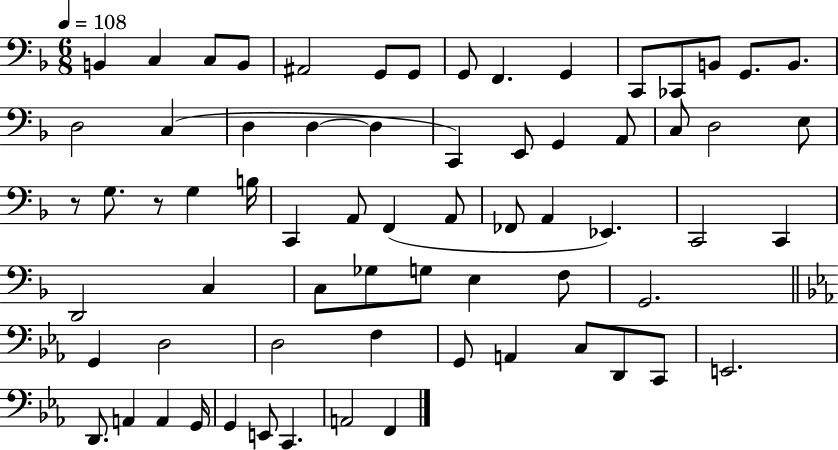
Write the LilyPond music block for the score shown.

{
  \clef bass
  \numericTimeSignature
  \time 6/8
  \key f \major
  \tempo 4 = 108
  b,4 c4 c8 b,8 | ais,2 g,8 g,8 | g,8 f,4. g,4 | c,8 ces,8 b,8 g,8. b,8. | \break d2 c4( | d4 d4~ d4 | c,4) e,8 g,4 a,8 | c8 d2 e8 | \break r8 g8. r8 g4 b16 | c,4 a,8 f,4( a,8 | fes,8 a,4 ees,4.) | c,2 c,4 | \break d,2 c4 | c8 ges8 g8 e4 f8 | g,2. | \bar "||" \break \key c \minor g,4 d2 | d2 f4 | g,8 a,4 c8 d,8 c,8 | e,2. | \break d,8. a,4 a,4 g,16 | g,4 e,8 c,4. | a,2 f,4 | \bar "|."
}